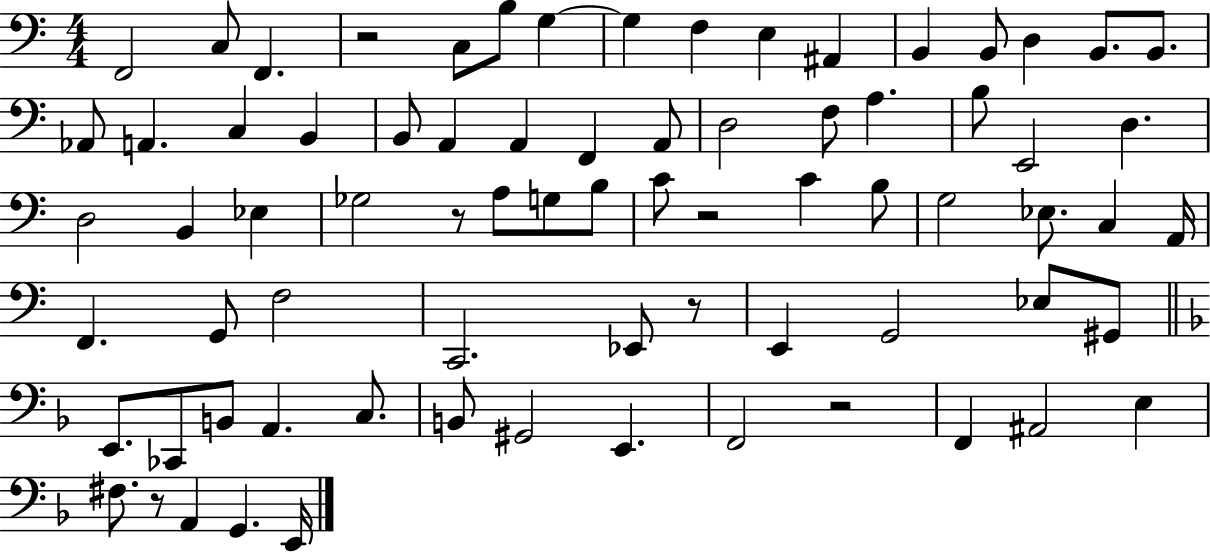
X:1
T:
M:4/4
L:1/8
K:C clef=bass
F,,4 C, F,,3 | z4 C, B, G,2- | G,2 F,2 E,2 ^A,,2 | B,,2 B,, D,2 B,,3/2 B,,3/2 |
_A,, =A,,3 C,2 B,,2 | B,, A,,2 A,,2 F,,2 A,, | D,4 F, A,3 | B, E,,4 D,3 |
D,4 B,,2 _E,2 | _G,4 z A, =G, B, | C z4 C2 B, | G,4 _E,3/2 C,2 A,,/2 |
F,,3 G,, F,4 | C,,6 _E,, z | E,,2 G,,4 _E, ^G,, ||
K:F clef=bass
E,,3/2 _C,, =B,, A,,3 =C,3/2 | =B,, ^G,,4 E,,3 | F,,4 z4 | F,,2 ^A,,4 E,2 |
^F,3/2 z A,,2 G,,3 E,,/2 |]